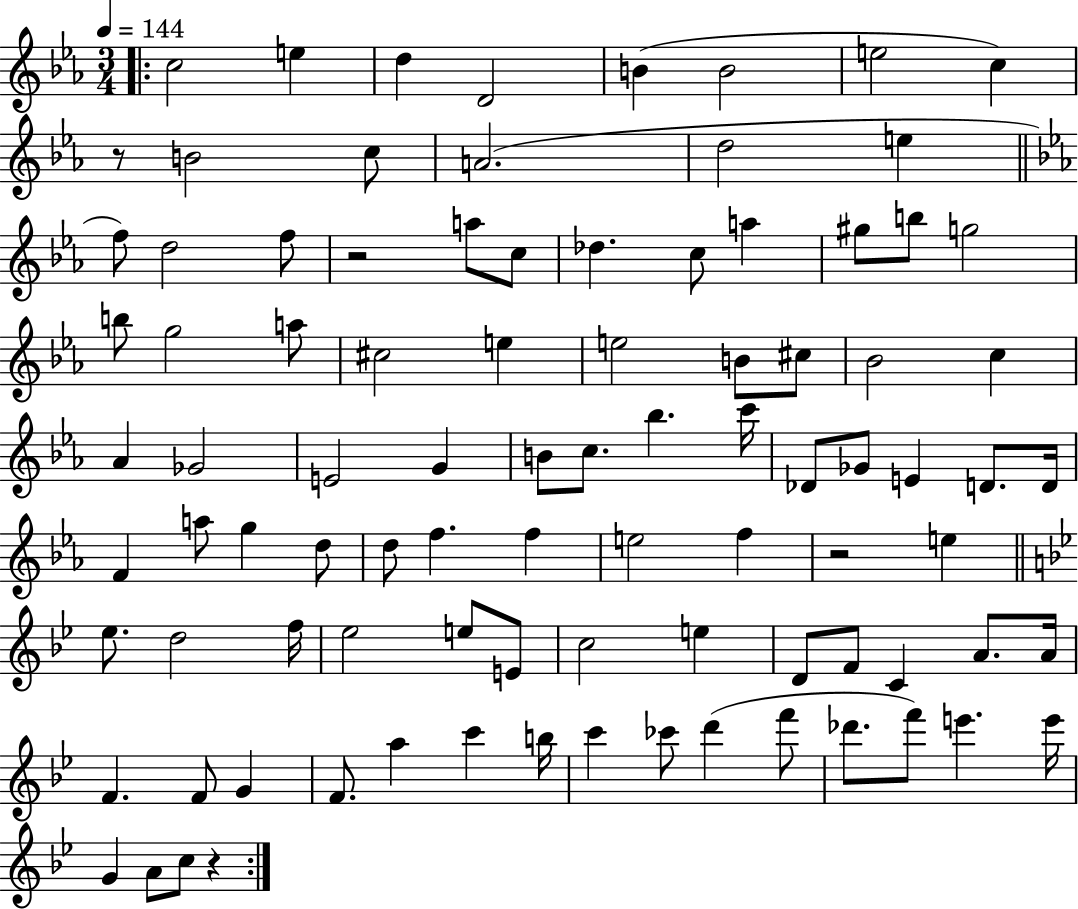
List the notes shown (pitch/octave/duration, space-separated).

C5/h E5/q D5/q D4/h B4/q B4/h E5/h C5/q R/e B4/h C5/e A4/h. D5/h E5/q F5/e D5/h F5/e R/h A5/e C5/e Db5/q. C5/e A5/q G#5/e B5/e G5/h B5/e G5/h A5/e C#5/h E5/q E5/h B4/e C#5/e Bb4/h C5/q Ab4/q Gb4/h E4/h G4/q B4/e C5/e. Bb5/q. C6/s Db4/e Gb4/e E4/q D4/e. D4/s F4/q A5/e G5/q D5/e D5/e F5/q. F5/q E5/h F5/q R/h E5/q Eb5/e. D5/h F5/s Eb5/h E5/e E4/e C5/h E5/q D4/e F4/e C4/q A4/e. A4/s F4/q. F4/e G4/q F4/e. A5/q C6/q B5/s C6/q Cb6/e D6/q F6/e Db6/e. F6/e E6/q. E6/s G4/q A4/e C5/e R/q